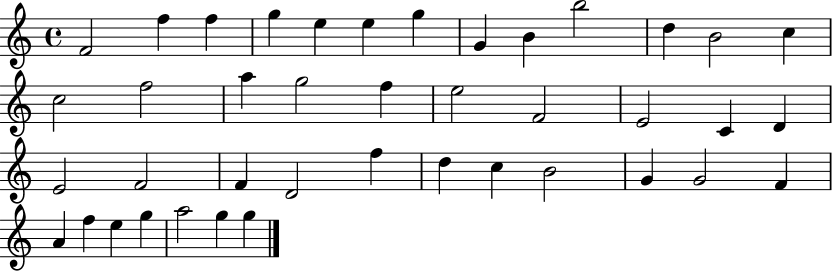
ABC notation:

X:1
T:
M:C
L:1/8
K:C
F4 f2 f2 | g2 e2 e2 g2 | G2 B2 b4 | d2 B4 c2 |
c4 f4 | a2 g4 f2 | e4 F4 | E4 C2 D2 |
E4 F4 | F2 D4 f2 | d2 c2 B4 | G2 G4 F2 |
A2 f2 e2 g2 | a4 g2 g2 |]